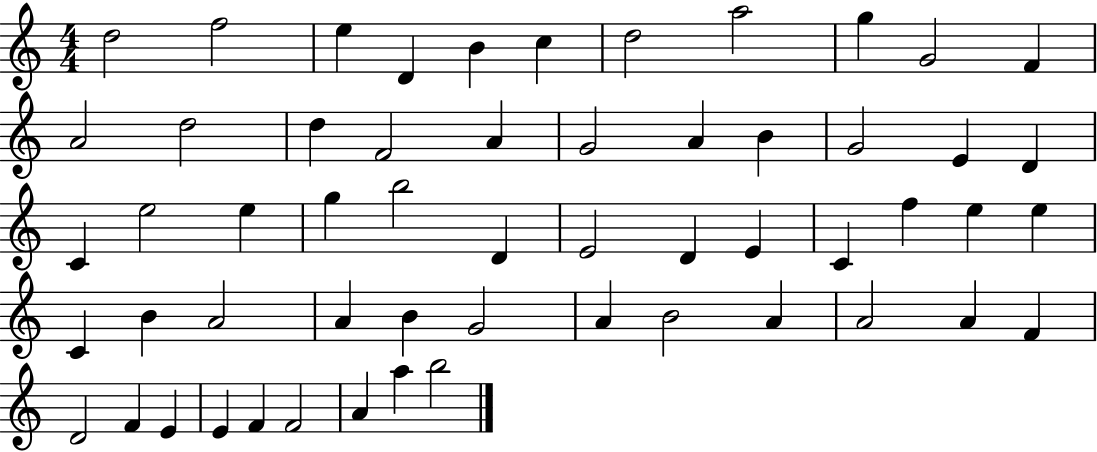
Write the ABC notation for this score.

X:1
T:
M:4/4
L:1/8
K:C
d4 f4 | e2 D2 B2 c2 | d4 a4 | g2 G4 F2 |
A4 d4 | d2 F4 A2 | G4 A2 B2 | G4 E2 D2 |
C2 e4 e2 | g2 b4 D2 | E4 D2 E2 | C2 f2 e2 e2 |
C2 B2 A4 | A2 B2 G4 | A2 B4 A2 | A4 A2 F2 |
D4 F2 E2 | E2 F2 F4 | A2 a2 b4 |]